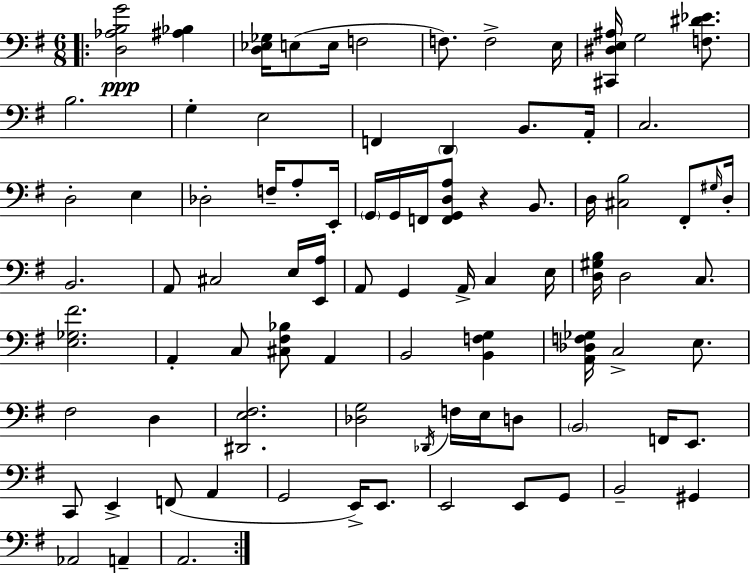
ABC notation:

X:1
T:
M:6/8
L:1/8
K:G clef=bass
|: !ppp![D,_A,B,G]4 [^A,_B,]2 | [D,_E,_G,]/2 (=E, =E,/2 =F,4 | =F,3/2) !accent!=F,4 E,/2 | [^C,,^D,E,^A,]/2 G,4 [=F,^D_E]3/2 |
B,6 | .G,2 E,4 | =F,,2 D,,2 B,,3/2 .A,,/2 | C,6 |
.D,4 E,2 | ._D,4 !tenuto!=F,/2 .A, .E,,/2 | G,,/2 G,,/2 =F,,/2 [=F,,G,,D,A,] z2 B,,3/2 | D,/2 [^C,B,]4 .F,, {^G,/2} .D,/2 |
B,,6 | A,, ^C,4 E,/2 [E,,A,]/2 | A,, G,,2 !accent!A,,/2 C,2 E,/2 | [D,^G,B,]/2 D,4 C,3/2 |
[E,_G,F]6 | .A,,2 C, [^C,F,_B,] A,,2 | B,,4 [B,,=F,G,]2 | [A,,_D,=F,_G,]/2 !accent!C,4 E,3/2 |
F,4 D,2 | [^D,,E,F,]6 | [_D,G,]4 {/_D,,/2} =F,/2 E,/2 =D, | B,,4 =F,,/2 E,,3/2 |
C,, !accent!E,,2 (=F,, A,,2 | G,,4 !accent!E,,/2) E,,3/2 | E,,4 E,, G,, | !tenuto!B,,4 ^G,,2 |
_A,,4 !tenuto!=A,,2 | A,,6 :|